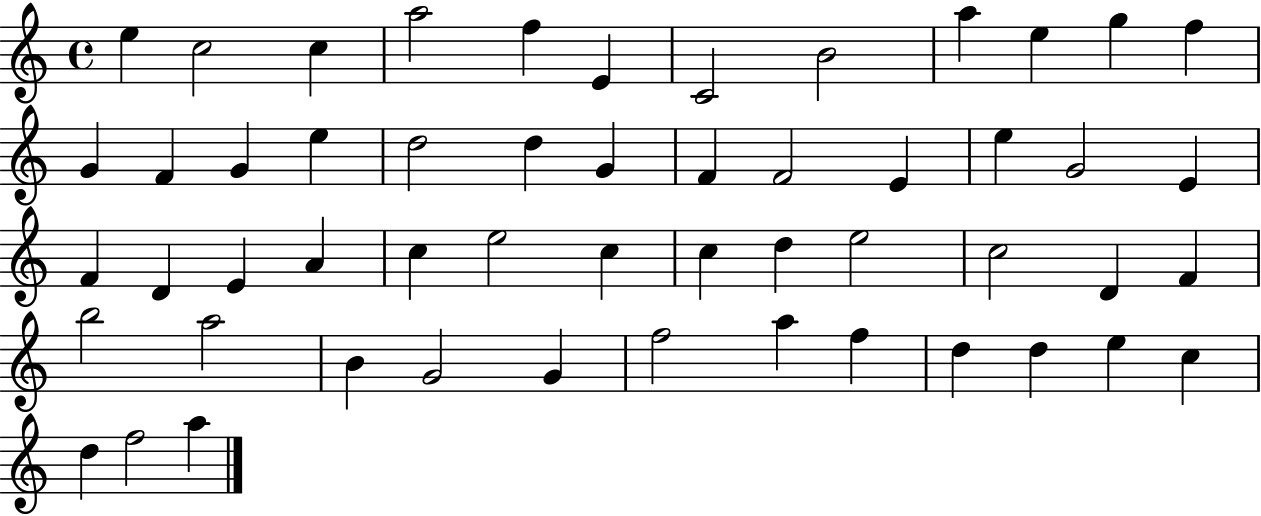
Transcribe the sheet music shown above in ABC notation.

X:1
T:
M:C
L:1/8
K:C
e2 c4 c2 | a4 f2 E2 | C4 B4 | a2 e2 g2 f2 |
G2 F2 G2 e2 | d4 d2 G2 | F2 F4 E2 | e2 G4 E2 |
F2 D2 E2 A2 | c2 e4 c2 | c2 d2 e4 | c4 D2 F2 |
b4 a4 | B2 G4 G2 | f4 a2 f2 | d2 d2 e2 c2 |
d2 f4 a2 |]